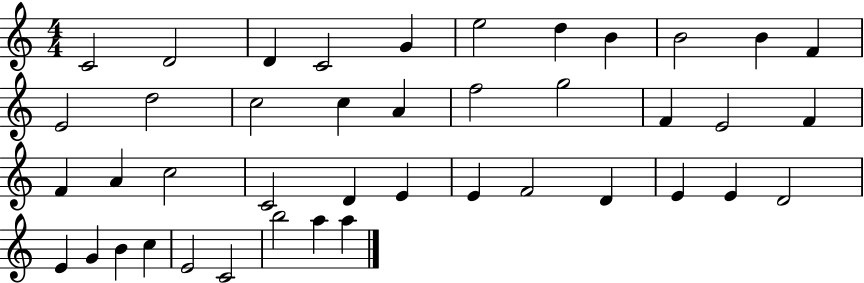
C4/h D4/h D4/q C4/h G4/q E5/h D5/q B4/q B4/h B4/q F4/q E4/h D5/h C5/h C5/q A4/q F5/h G5/h F4/q E4/h F4/q F4/q A4/q C5/h C4/h D4/q E4/q E4/q F4/h D4/q E4/q E4/q D4/h E4/q G4/q B4/q C5/q E4/h C4/h B5/h A5/q A5/q